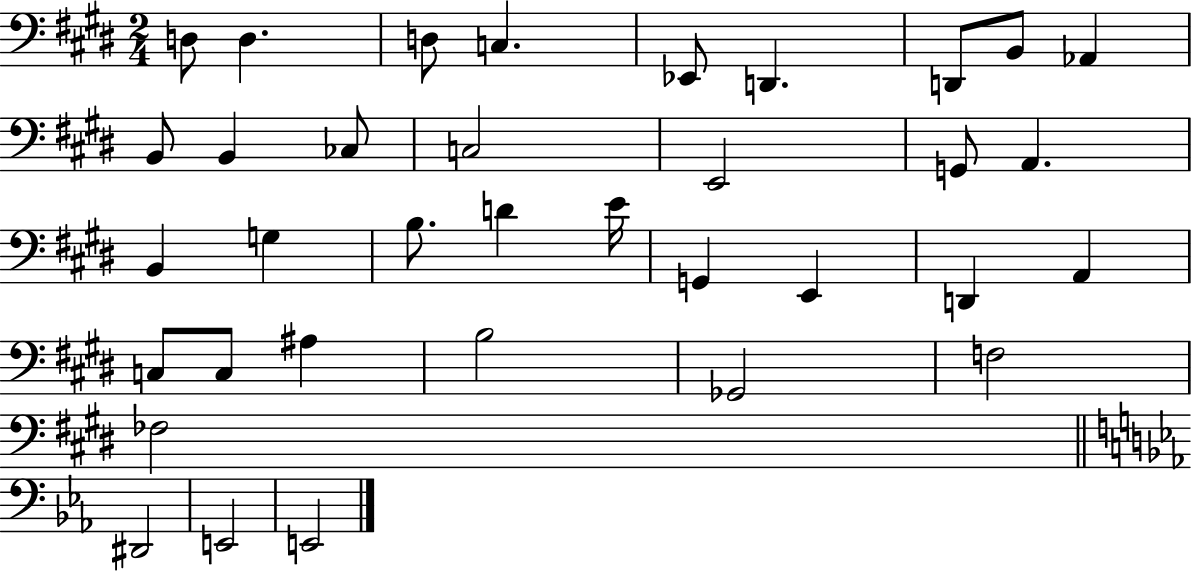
D3/e D3/q. D3/e C3/q. Eb2/e D2/q. D2/e B2/e Ab2/q B2/e B2/q Cb3/e C3/h E2/h G2/e A2/q. B2/q G3/q B3/e. D4/q E4/s G2/q E2/q D2/q A2/q C3/e C3/e A#3/q B3/h Gb2/h F3/h Fb3/h D#2/h E2/h E2/h